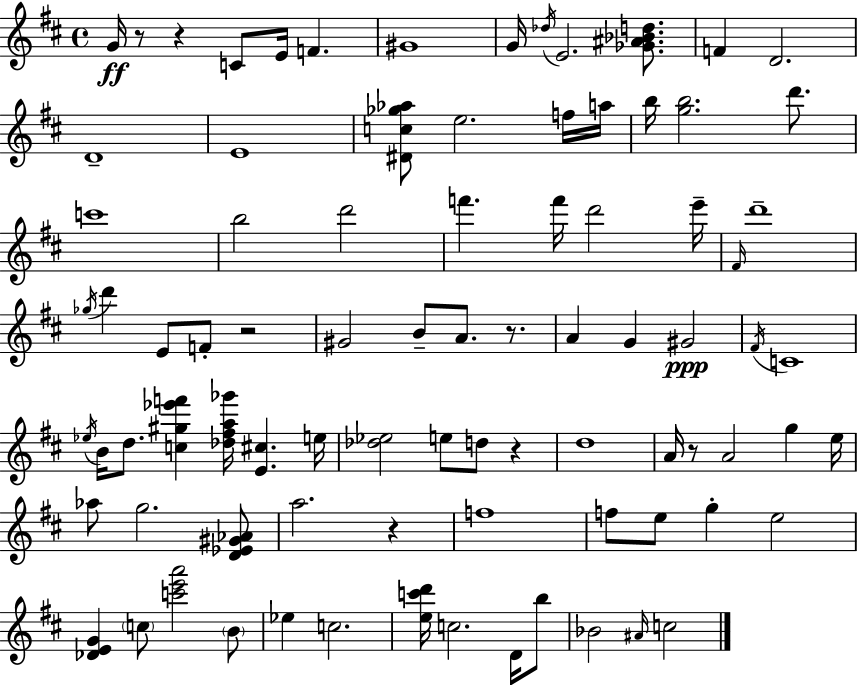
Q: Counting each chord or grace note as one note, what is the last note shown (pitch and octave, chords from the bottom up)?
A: C5